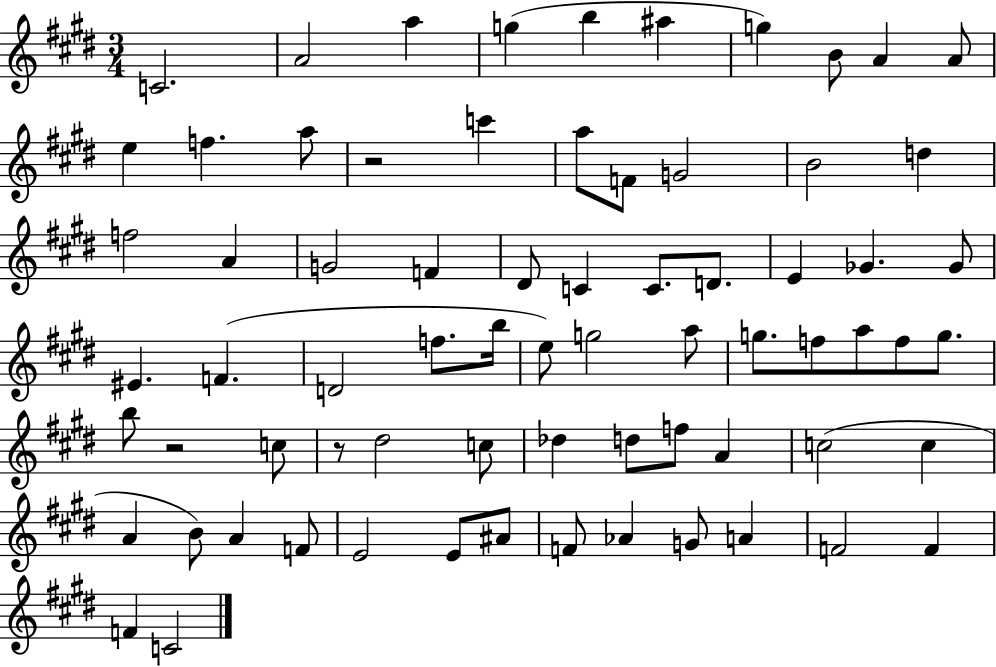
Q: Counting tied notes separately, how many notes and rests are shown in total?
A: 71